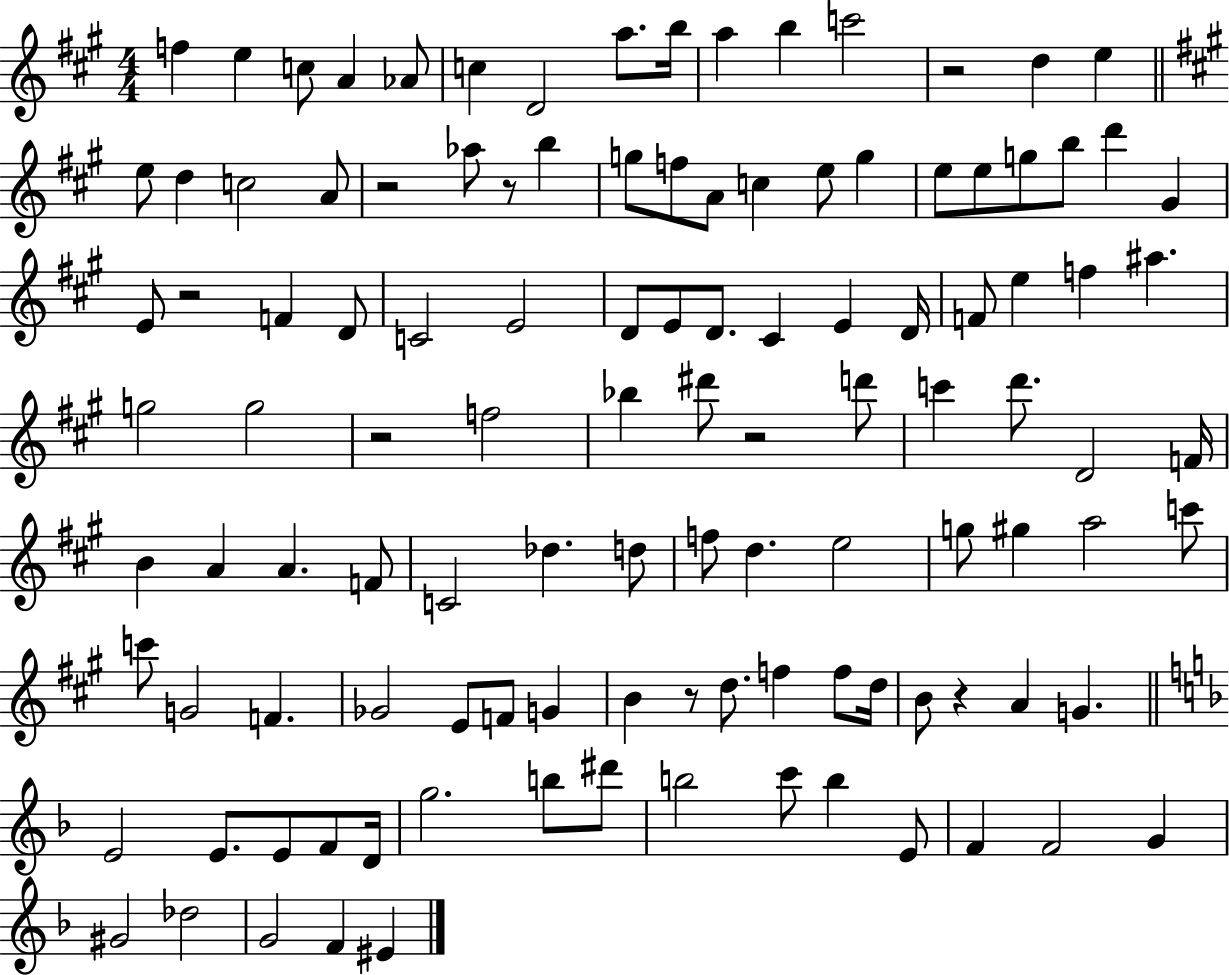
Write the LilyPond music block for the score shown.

{
  \clef treble
  \numericTimeSignature
  \time 4/4
  \key a \major
  f''4 e''4 c''8 a'4 aes'8 | c''4 d'2 a''8. b''16 | a''4 b''4 c'''2 | r2 d''4 e''4 | \break \bar "||" \break \key a \major e''8 d''4 c''2 a'8 | r2 aes''8 r8 b''4 | g''8 f''8 a'8 c''4 e''8 g''4 | e''8 e''8 g''8 b''8 d'''4 gis'4 | \break e'8 r2 f'4 d'8 | c'2 e'2 | d'8 e'8 d'8. cis'4 e'4 d'16 | f'8 e''4 f''4 ais''4. | \break g''2 g''2 | r2 f''2 | bes''4 dis'''8 r2 d'''8 | c'''4 d'''8. d'2 f'16 | \break b'4 a'4 a'4. f'8 | c'2 des''4. d''8 | f''8 d''4. e''2 | g''8 gis''4 a''2 c'''8 | \break c'''8 g'2 f'4. | ges'2 e'8 f'8 g'4 | b'4 r8 d''8. f''4 f''8 d''16 | b'8 r4 a'4 g'4. | \break \bar "||" \break \key d \minor e'2 e'8. e'8 f'8 d'16 | g''2. b''8 dis'''8 | b''2 c'''8 b''4 e'8 | f'4 f'2 g'4 | \break gis'2 des''2 | g'2 f'4 eis'4 | \bar "|."
}